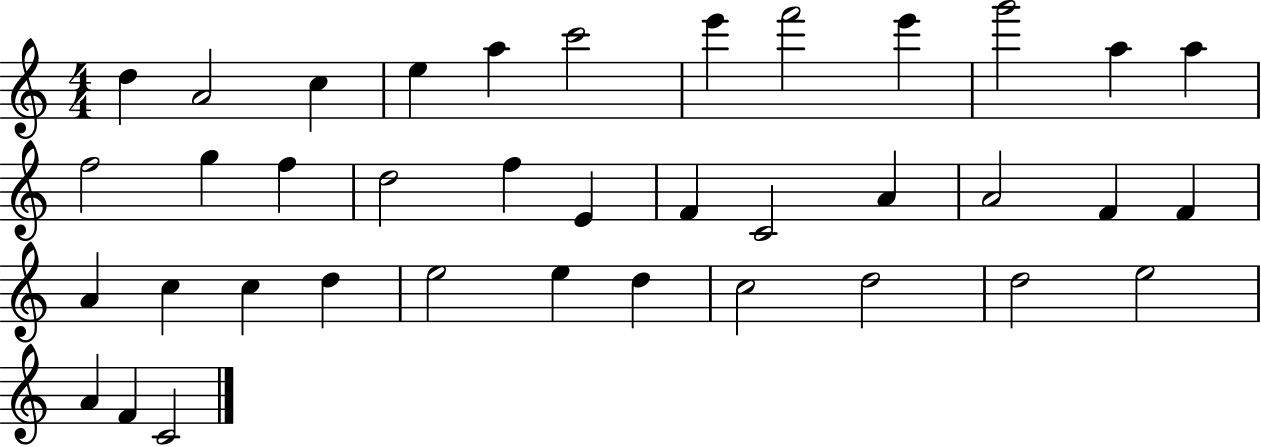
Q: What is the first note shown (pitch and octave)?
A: D5